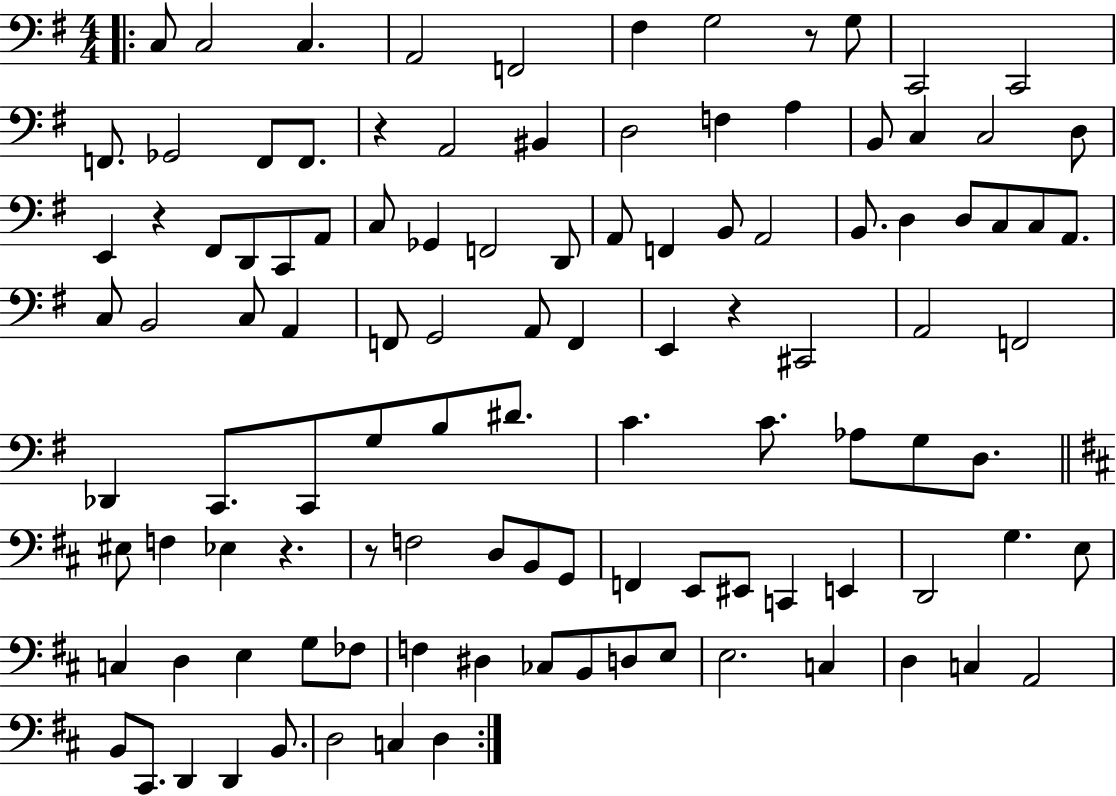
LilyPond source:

{
  \clef bass
  \numericTimeSignature
  \time 4/4
  \key g \major
  \repeat volta 2 { \bar ".|:" c8 c2 c4. | a,2 f,2 | fis4 g2 r8 g8 | c,2 c,2 | \break f,8. ges,2 f,8 f,8. | r4 a,2 bis,4 | d2 f4 a4 | b,8 c4 c2 d8 | \break e,4 r4 fis,8 d,8 c,8 a,8 | c8 ges,4 f,2 d,8 | a,8 f,4 b,8 a,2 | b,8. d4 d8 c8 c8 a,8. | \break c8 b,2 c8 a,4 | f,8 g,2 a,8 f,4 | e,4 r4 cis,2 | a,2 f,2 | \break des,4 c,8. c,8 g8 b8 dis'8. | c'4. c'8. aes8 g8 d8. | \bar "||" \break \key d \major eis8 f4 ees4 r4. | r8 f2 d8 b,8 g,8 | f,4 e,8 eis,8 c,4 e,4 | d,2 g4. e8 | \break c4 d4 e4 g8 fes8 | f4 dis4 ces8 b,8 d8 e8 | e2. c4 | d4 c4 a,2 | \break b,8 cis,8. d,4 d,4 b,8. | d2 c4 d4 | }
}